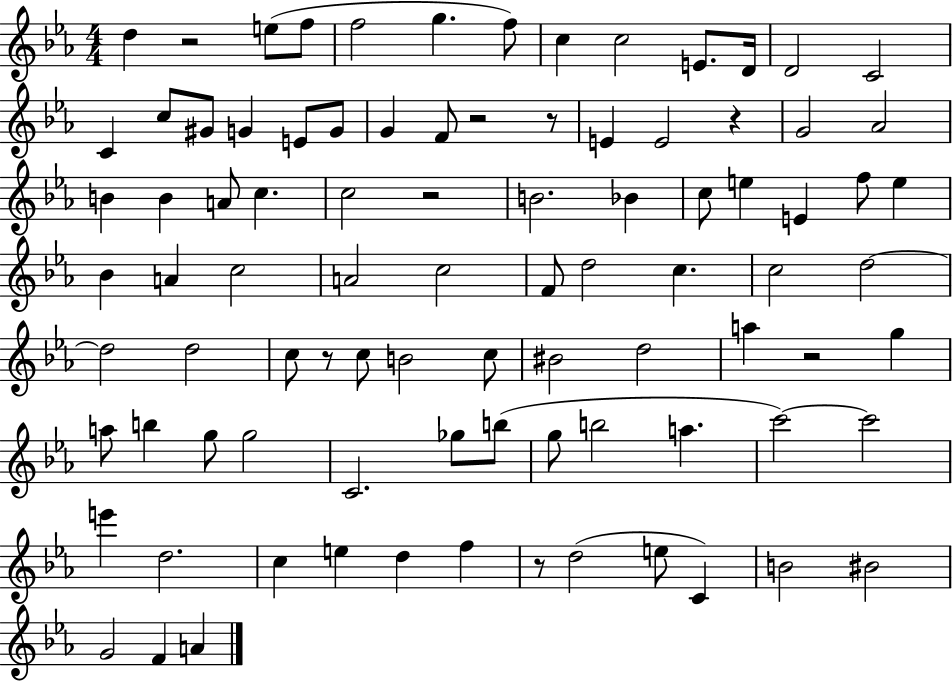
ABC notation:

X:1
T:
M:4/4
L:1/8
K:Eb
d2 z4 (=e f | f4 g3 f) | c2 c4 =E3/2 D/2 | D4 C4 |
C2 c ^G =G2 =E =G | G2 F z4 z | =E2 =E4 z2 | G4 A4 |
=B2 =B2 =A c3 | c4 z4 | =B6 _B2 | c =e2 =E2 f =e2 |
B2 =A2 c4 | =A4 c4 | F d4 c3 | c4 d4- |
d4 d4 | c z c =B4 c | ^B4 d4 | =a2 z4 g2 |
=a =b2 g g4 | C6 _g (=b | g =b4 =a3 | c'4-) c'4 |
=e'2 d6 | c2 =e2 d2 f2 | z (d4 =e C2) | =B4 ^B4 |
G4 F2 =A2 |]